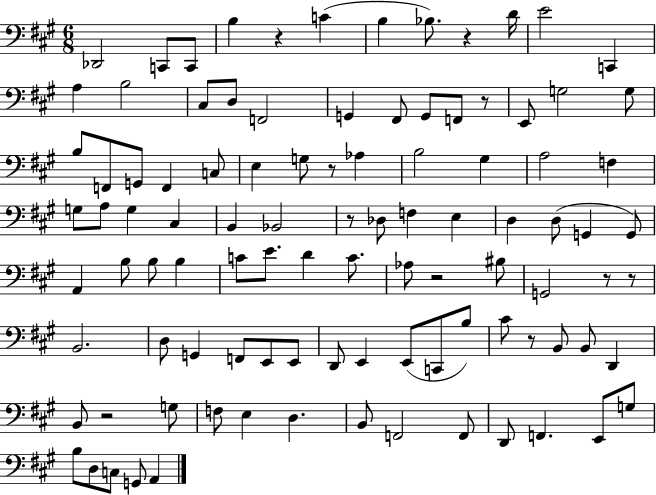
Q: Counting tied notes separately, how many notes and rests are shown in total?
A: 100